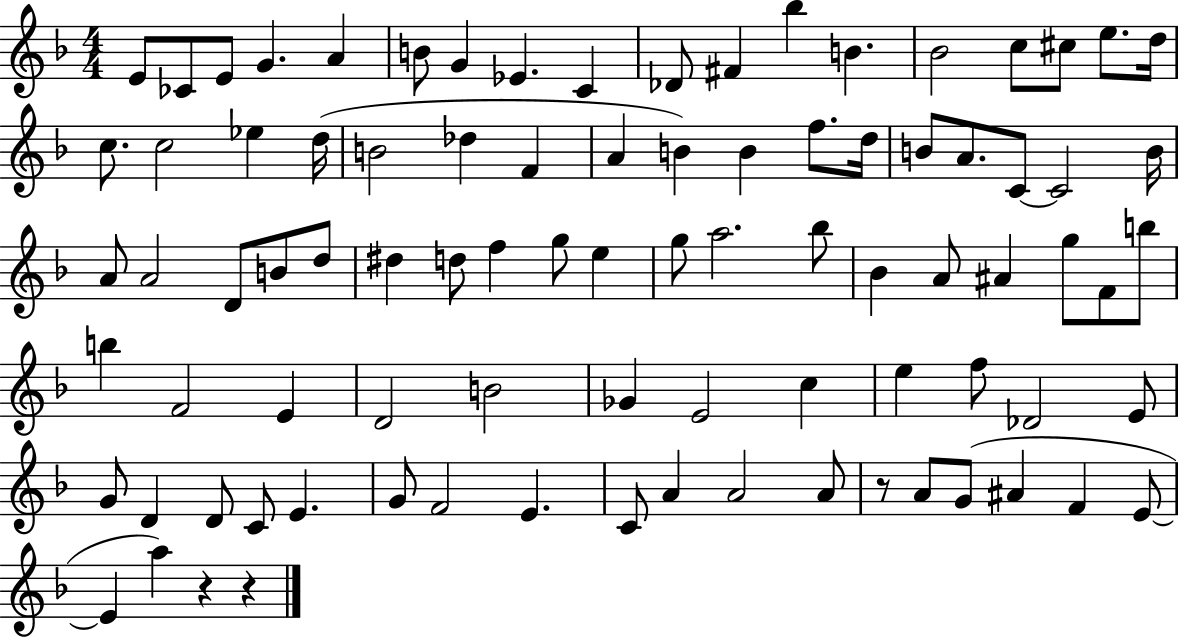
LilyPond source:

{
  \clef treble
  \numericTimeSignature
  \time 4/4
  \key f \major
  e'8 ces'8 e'8 g'4. a'4 | b'8 g'4 ees'4. c'4 | des'8 fis'4 bes''4 b'4. | bes'2 c''8 cis''8 e''8. d''16 | \break c''8. c''2 ees''4 d''16( | b'2 des''4 f'4 | a'4 b'4) b'4 f''8. d''16 | b'8 a'8. c'8~ c'2 b'16 | \break a'8 a'2 d'8 b'8 d''8 | dis''4 d''8 f''4 g''8 e''4 | g''8 a''2. bes''8 | bes'4 a'8 ais'4 g''8 f'8 b''8 | \break b''4 f'2 e'4 | d'2 b'2 | ges'4 e'2 c''4 | e''4 f''8 des'2 e'8 | \break g'8 d'4 d'8 c'8 e'4. | g'8 f'2 e'4. | c'8 a'4 a'2 a'8 | r8 a'8 g'8( ais'4 f'4 e'8~ | \break e'4 a''4) r4 r4 | \bar "|."
}